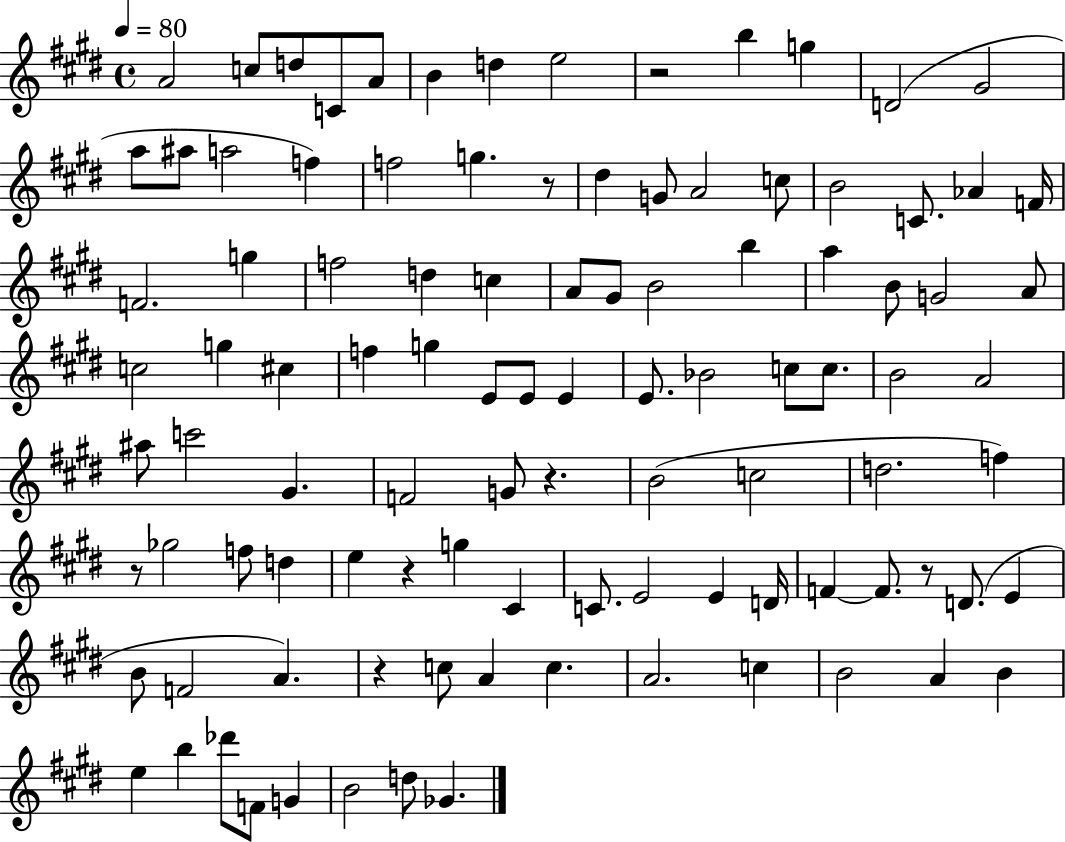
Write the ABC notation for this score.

X:1
T:
M:C
L:1/8
Q:1/4=80
K:E
A4 =c =d =C A | B2 =d2 e4 | z4 b2 =g2 | (=D4 G4 |
a ^a =a4 =f2) | =f4 =g3 z | d2 =G A4 =c | B4 =C3/2 _A2 =F/2 |
=F6 =g2 | =f4 =d2 =c2 | A G B4 b2 | a2 B =G4 A |
=c4 =g2 ^c2 | =f2 =g2 E E E2 | E3/2 _B4 =c =c3/2 | B4 A4 |
^a =c'4 G3 | =F4 =G z3 | (B4 =c4 | =d6 =f2) |
z _g4 =f =d2 | e2 z2 =g2 C2 | =C3/2 E4 E2 =D/2 | =F2- =F3/2 z (=D3/2 E2 |
B =F4 A3) | z2 =c A2 =c3 | A6 =c2 | B4 A2 B2 |
e2 b2 _d' =F =G2 | B4 =d _G3 |]